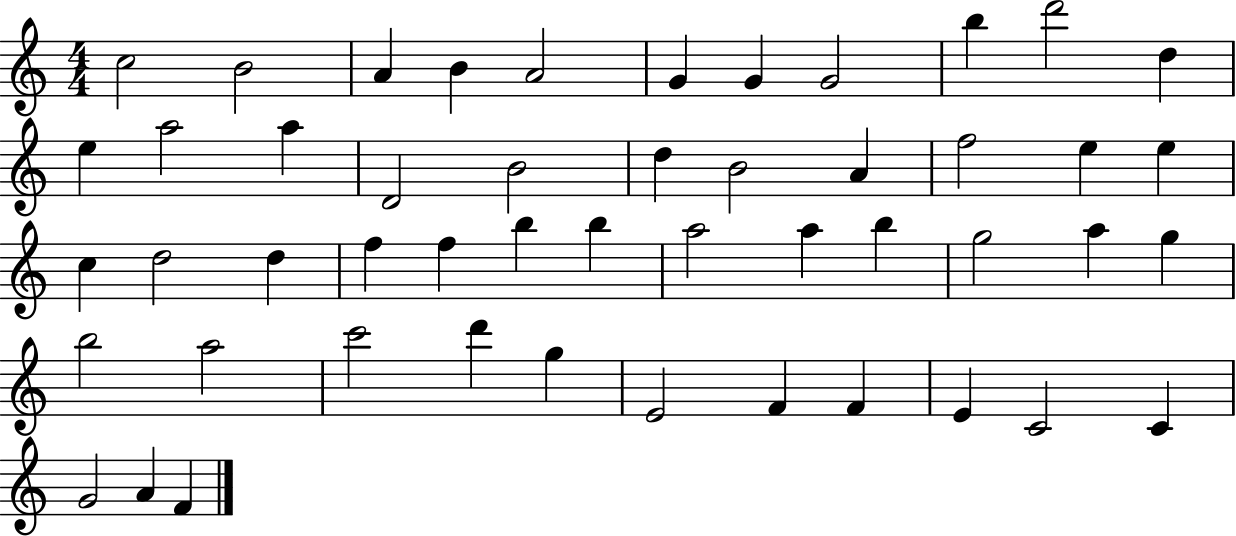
C5/h B4/h A4/q B4/q A4/h G4/q G4/q G4/h B5/q D6/h D5/q E5/q A5/h A5/q D4/h B4/h D5/q B4/h A4/q F5/h E5/q E5/q C5/q D5/h D5/q F5/q F5/q B5/q B5/q A5/h A5/q B5/q G5/h A5/q G5/q B5/h A5/h C6/h D6/q G5/q E4/h F4/q F4/q E4/q C4/h C4/q G4/h A4/q F4/q